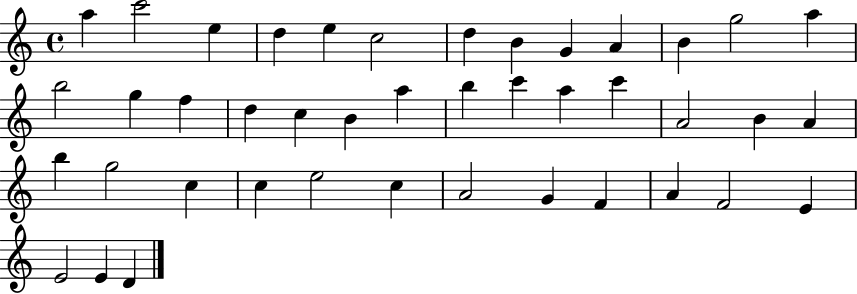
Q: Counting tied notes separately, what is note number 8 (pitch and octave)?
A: B4